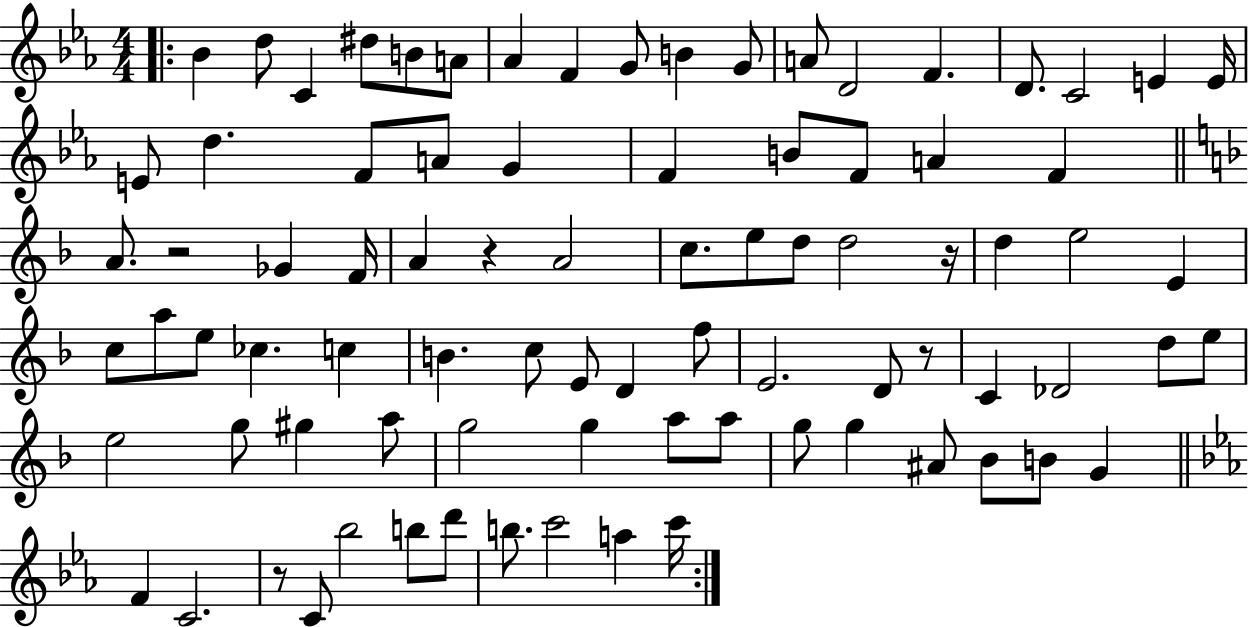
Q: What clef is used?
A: treble